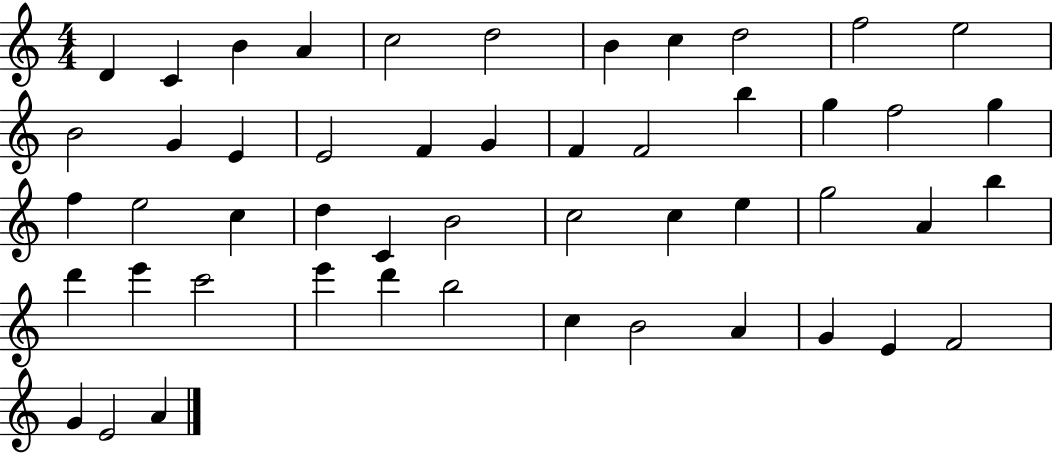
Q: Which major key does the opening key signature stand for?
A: C major